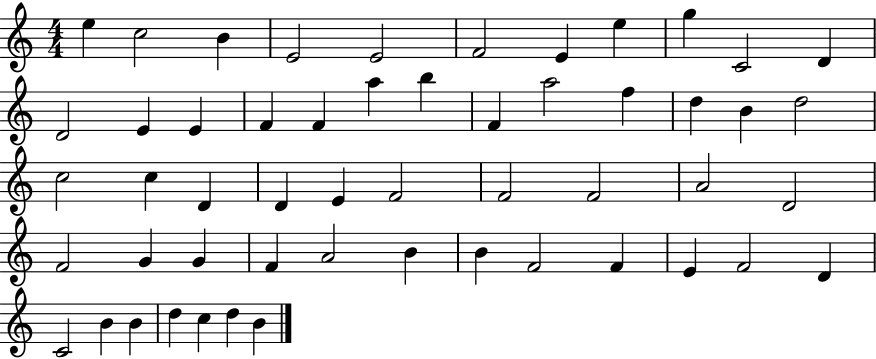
E5/q C5/h B4/q E4/h E4/h F4/h E4/q E5/q G5/q C4/h D4/q D4/h E4/q E4/q F4/q F4/q A5/q B5/q F4/q A5/h F5/q D5/q B4/q D5/h C5/h C5/q D4/q D4/q E4/q F4/h F4/h F4/h A4/h D4/h F4/h G4/q G4/q F4/q A4/h B4/q B4/q F4/h F4/q E4/q F4/h D4/q C4/h B4/q B4/q D5/q C5/q D5/q B4/q